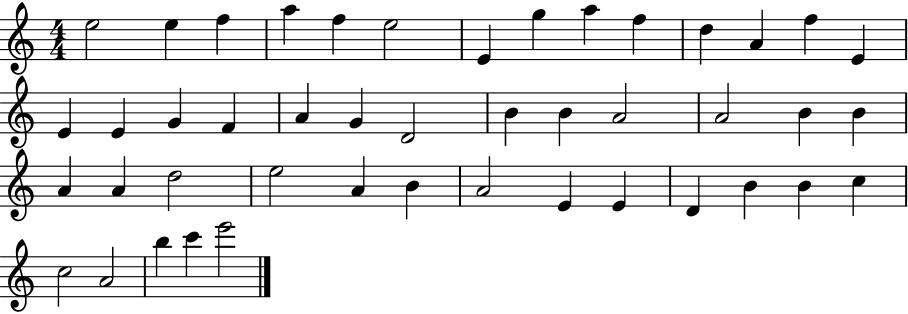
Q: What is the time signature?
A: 4/4